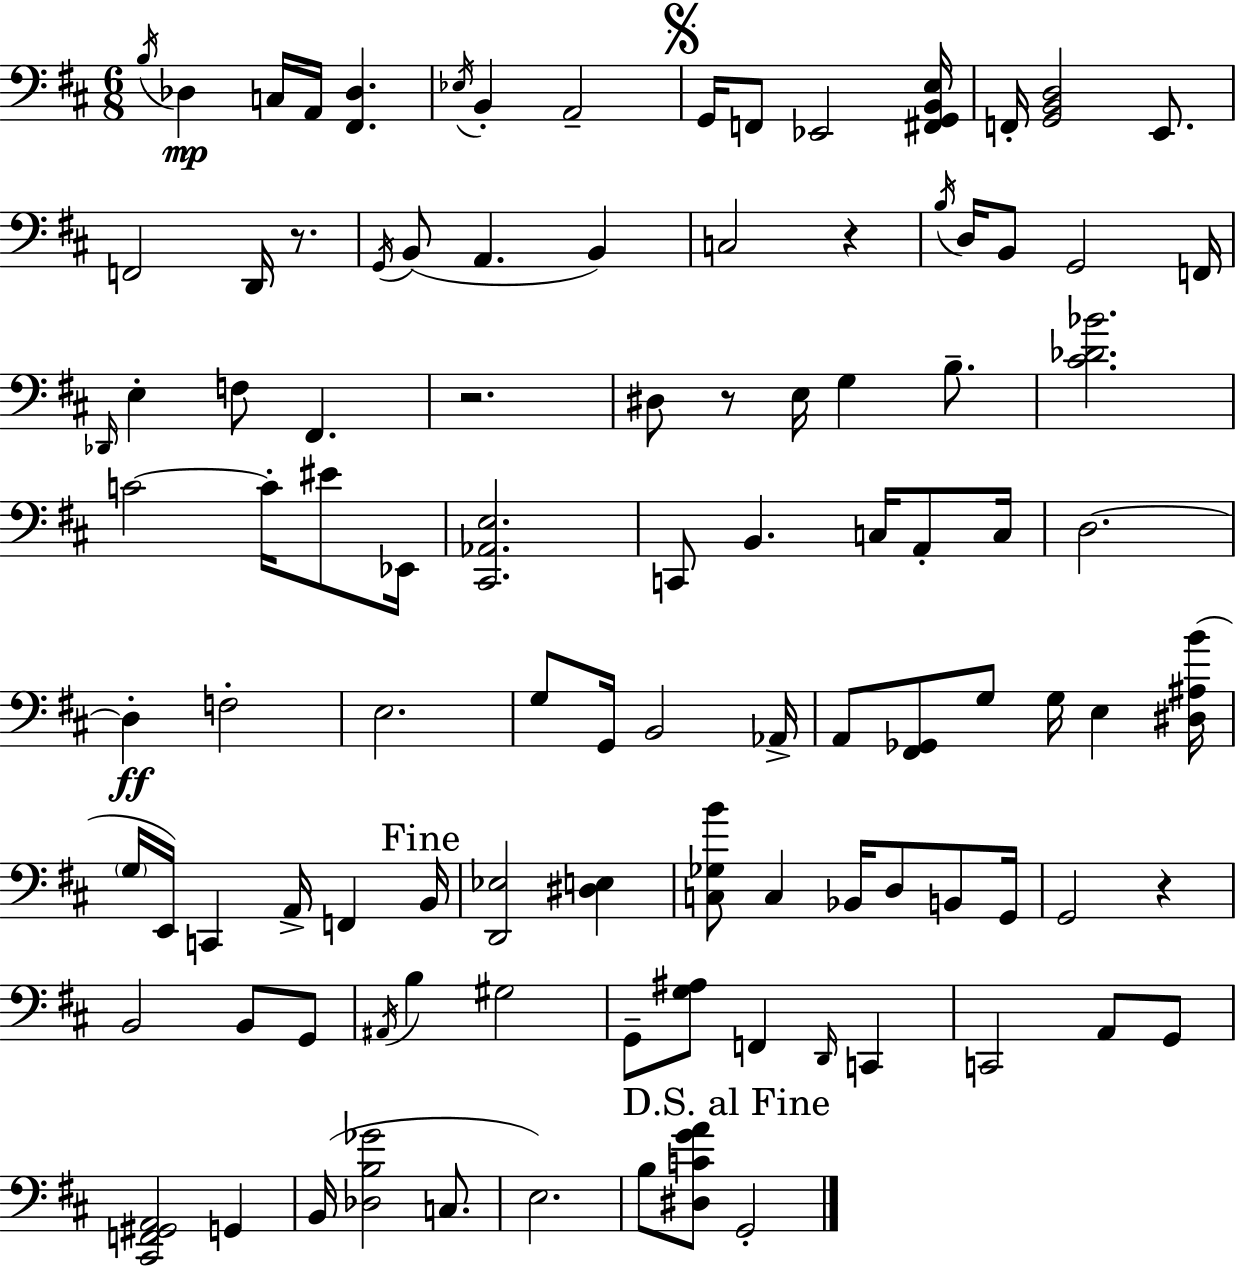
{B3/s} Db3/q C3/s A2/s [F#2,Db3]/q. {Eb3/s} B2/q A2/h G2/s F2/e Eb2/h [F#2,G2,B2,E3]/s F2/s [G2,B2,D3]/h E2/e. F2/h D2/s R/e. {G2/s} B2/e A2/q. B2/q C3/h R/q {B3/s} D3/s B2/e G2/h F2/s {Db2/s} E3/q F3/e F#2/q. R/h. D#3/e R/e E3/s G3/q B3/e. [C#4,Db4,Bb4]/h. C4/h C4/s E#4/e Eb2/s [C#2,Ab2,E3]/h. C2/e B2/q. C3/s A2/e C3/s D3/h. D3/q F3/h E3/h. G3/e G2/s B2/h Ab2/s A2/e [F#2,Gb2]/e G3/e G3/s E3/q [D#3,A#3,B4]/s G3/s E2/s C2/q A2/s F2/q B2/s [D2,Eb3]/h [D#3,E3]/q [C3,Gb3,B4]/e C3/q Bb2/s D3/e B2/e G2/s G2/h R/q B2/h B2/e G2/e {A#2/s} B3/q G#3/h G2/e [G3,A#3]/e F2/q {D2/s} C2/q C2/h A2/e G2/e [C#2,F2,G#2,A2]/h G2/q B2/s [Db3,B3,Gb4]/h C3/e. E3/h. B3/e [D#3,C4,G4,A4]/e G2/h